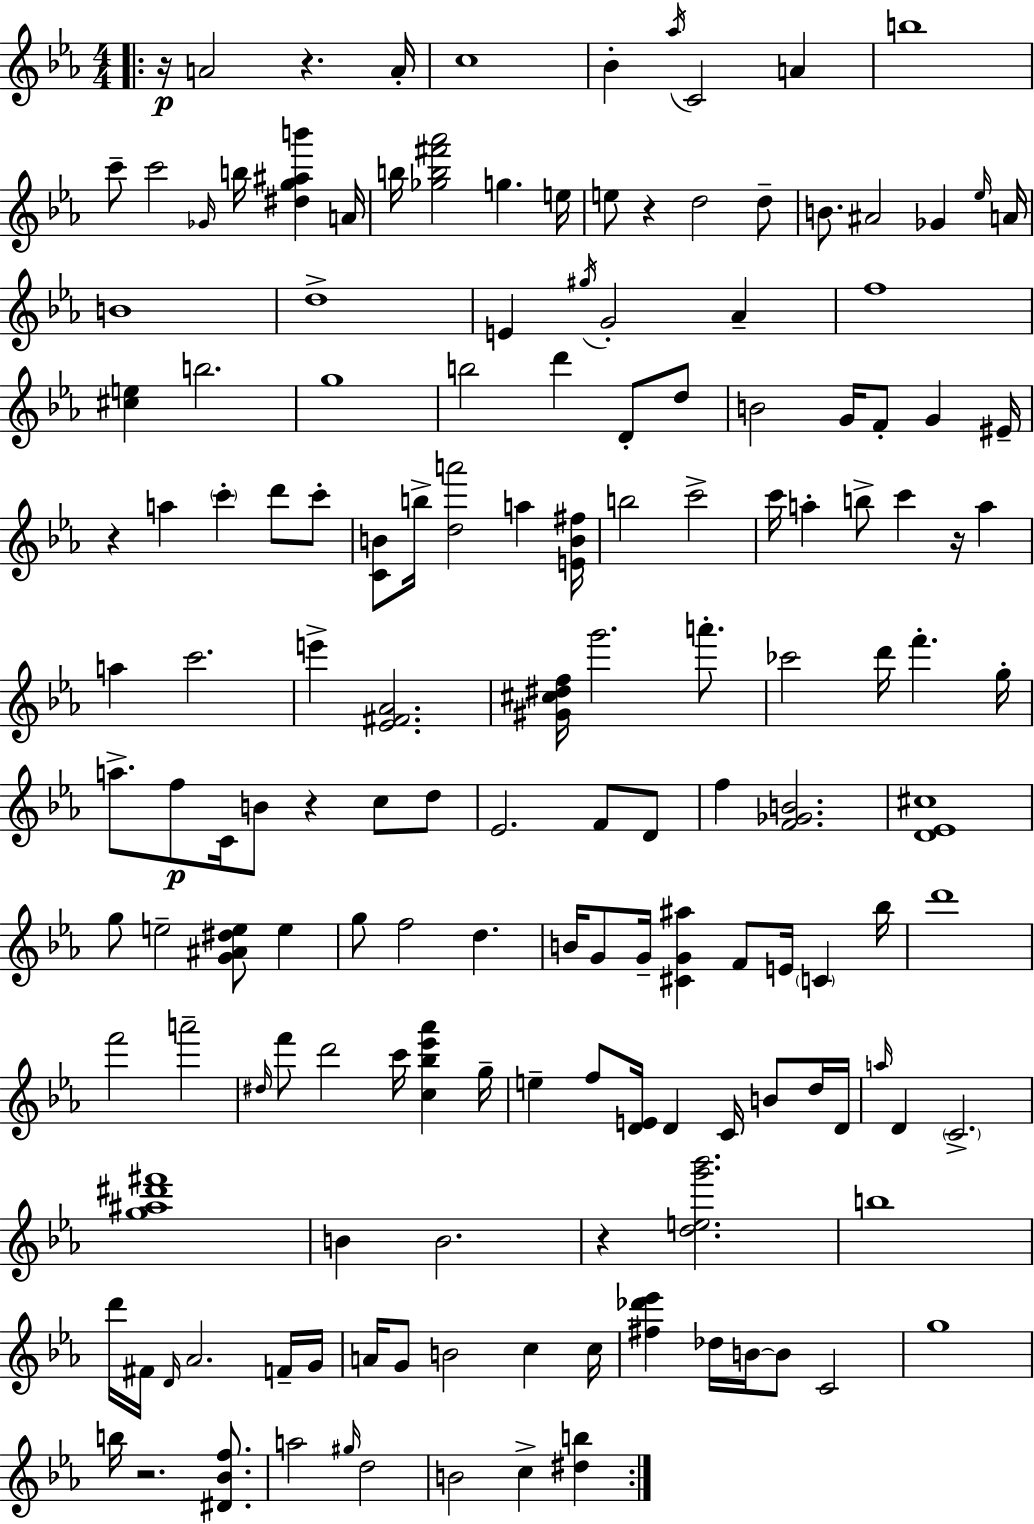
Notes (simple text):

R/s A4/h R/q. A4/s C5/w Bb4/q {Ab5/s} C4/h A4/q B5/w C6/e C6/h {Gb4/s} B5/s [D#5,G5,A#5,B6]/q A4/s B5/s [Gb5,B5,F#6,Ab6]/h G5/q. E5/s E5/e R/q D5/h D5/e B4/e. A#4/h Gb4/q {Eb5/s} A4/s B4/w D5/w E4/q {G#5/s} G4/h Ab4/q F5/w [C#5,E5]/q B5/h. G5/w B5/h D6/q D4/e D5/e B4/h G4/s F4/e G4/q E#4/s R/q A5/q C6/q D6/e C6/e [C4,B4]/e B5/s [D5,A6]/h A5/q [E4,B4,F#5]/s B5/h C6/h C6/s A5/q B5/e C6/q R/s A5/q A5/q C6/h. E6/q [Eb4,F#4,Ab4]/h. [G#4,C#5,D#5,F5]/s G6/h. A6/e. Cb6/h D6/s F6/q. G5/s A5/e. F5/e C4/s B4/e R/q C5/e D5/e Eb4/h. F4/e D4/e F5/q [F4,Gb4,B4]/h. [D4,Eb4,C#5]/w G5/e E5/h [G4,A#4,D#5,E5]/e E5/q G5/e F5/h D5/q. B4/s G4/e G4/s [C#4,G4,A#5]/q F4/e E4/s C4/q Bb5/s D6/w F6/h A6/h {D#5/s} F6/e D6/h C6/s [C5,Bb5,Eb6,Ab6]/q G5/s E5/q F5/e [D4,E4]/s D4/q C4/s B4/e D5/s D4/s {A5/s} D4/q C4/h. [G5,A#5,D#6,F#6]/w B4/q B4/h. R/q [D5,E5,G6,Bb6]/h. B5/w D6/s F#4/s {D4/s} Ab4/h. F4/s G4/s A4/s G4/e B4/h C5/q C5/s [F#5,Db6,Eb6]/q Db5/s B4/s B4/e C4/h G5/w B5/s R/h. [D#4,Bb4,F5]/e. A5/h {G#5/s} D5/h B4/h C5/q [D#5,B5]/q